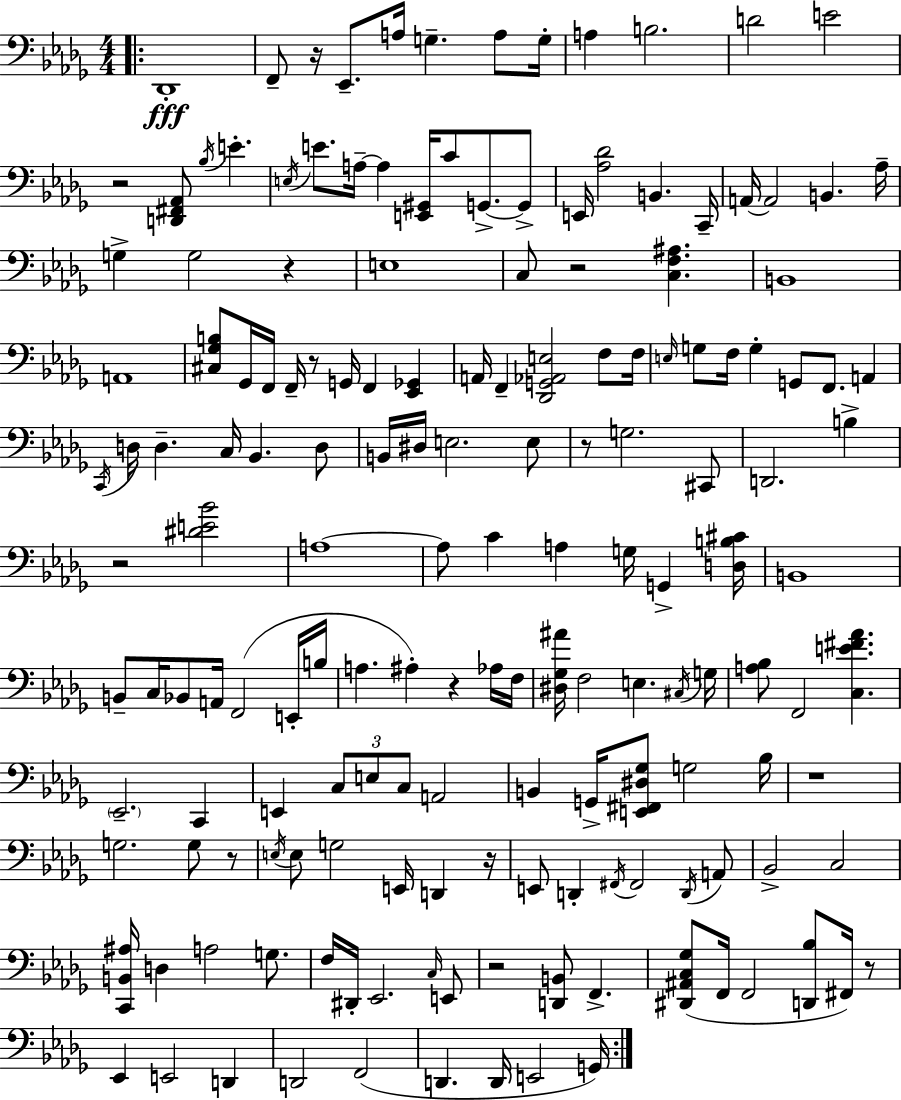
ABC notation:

X:1
T:
M:4/4
L:1/8
K:Bbm clef=bass
|: !fff!.D,,8 | !tenuto!F,, z/2 !tenuto!E,,3/2 =A,/2 !tenuto!=G,3 =A, .=G,/2 | =A,2 =B,6 | =D4 =E4 |
z4 [=D,,^F,,A,,] {/B,/2} .=E3 | {/=E,/2} =E3/2 !tenuto!=A,/2- =A,2 [=E,,^G,,]/2 C !accent!=G,,3/2- !accent!=G,, | =E,,/2 [A,D]4 =B,,3 !tenuto!C,,/2 | =A,,/2- =A,,4 =B,,3 !tenuto!_A,/2 |
!accent!=G,2 =G,4 z2 | =E,8 | C, z4 [C,F,^A,]3 | =B,,8 |
=A,,8 | [^C,G,=B,] G,,/2 F,,/2 !tenuto!F,,/2 z =G,,/2 F,,2 [E,,_G,,]2 | =A,,/2 !tenuto!F,,2 [D,,=G,,_A,,=E,]4 F, F,/2 | {=E,/2} =G, F,/2 .=G,2 =G,, F,,3/2 =A,,2 |
{/C,,/2} =D,/2 !tenuto!=D,3 C,/2 B,,3 =D, | =B,,/2 ^D,/2 =E,6 =E, | z =G,6 ^C,, | =D,,6 !accent!=B,2 |
z4 [^D=EB]4 | =A,8- | =A, C2 =A,2 =G,/2 !accent!=G,,2 [=D,=B,^C]/2 | =B,,8 |
!tenuto!=B,, C,/2 _B,, =A,,/2 (F,,4 .=E,,/2 =B,/2 | =A,3 .^A,2) z2 _A,/2 F,/2 | [^D,G,^A]/2 F,4 =E,3 {/^C,/2} =G,/2 | [=A,B,] F,,4 [C,=E^F_A]3 |
!tenuto!E,,6 C,,2 | =E,,2 (3C, =E, C, =A,,4 | =B,,2 !accent!=G,,/2 [=E,,^F,,^D,_G,] =G,4 _B,/2 | z8 |
=G,6 =G, z | {/=E,/2} =E, =G,4 =E,,/2 =D,,2 z/2 | =E,, .=D,,2 {/^F,,/2} ^F,,4 {/=D,,/2} =A,, | !accent!B,,4 C,4 |
[C,,=B,,^A,]/2 =D,2 =A,4 =G,3/2 | F,/2 .^D,,/2 E,,6 {C,/2} =E,, | z4 [=D,,=B,,] !accent!F,,3 | ([^D,,^A,,C,G,] F,,/2 F,,4 [=D,,B,] ^F,,/2) z |
E,,2 =E,,4 =D,,2 | =D,,4 (F,,4 | =D,,3 =D,,/2 =E,,4 =G,,/2) :|